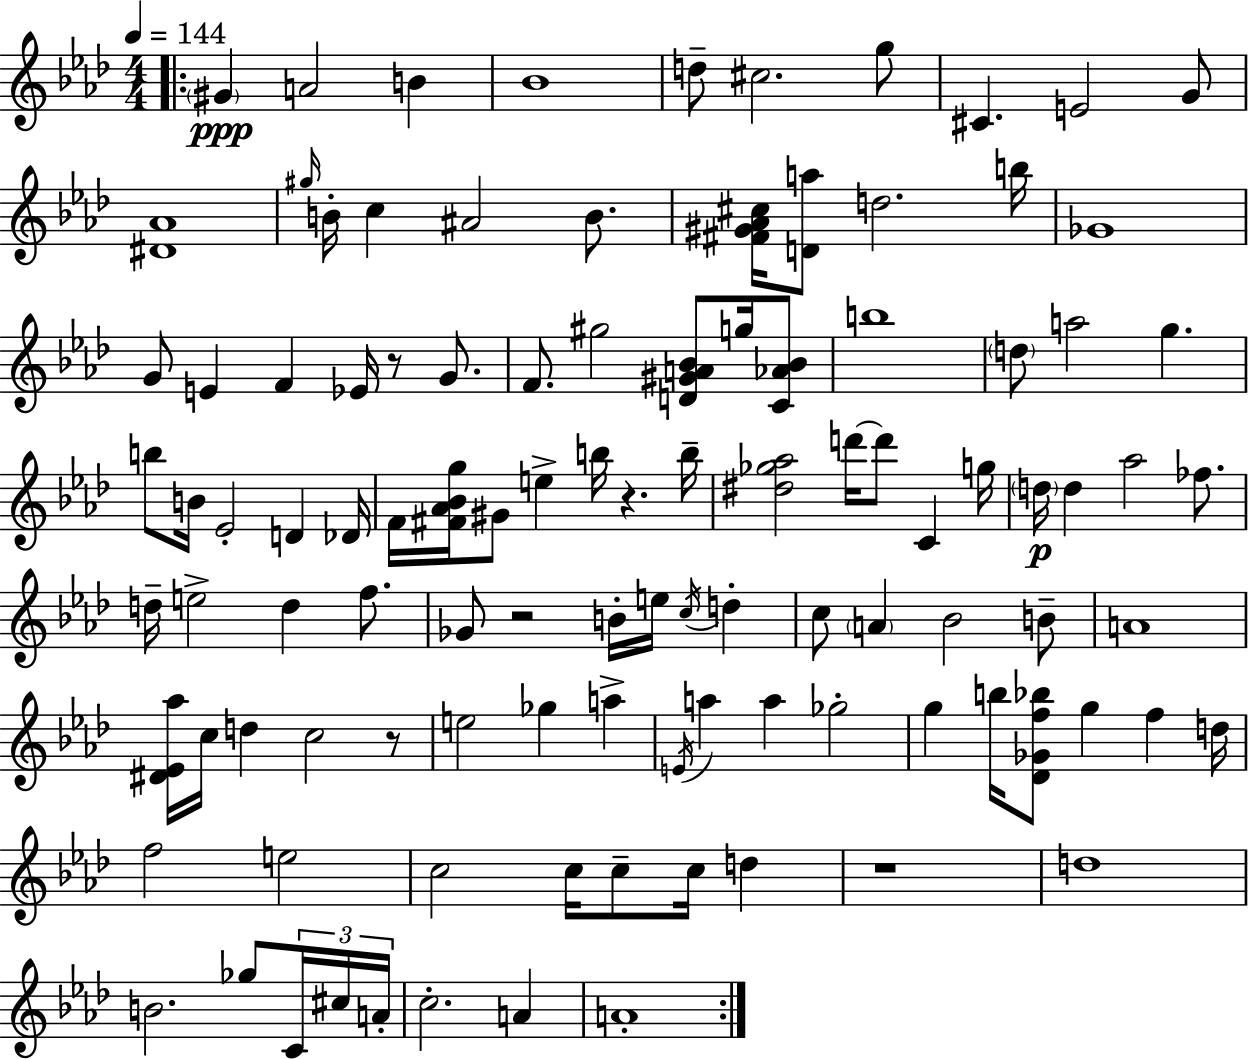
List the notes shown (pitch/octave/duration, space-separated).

G#4/q A4/h B4/q Bb4/w D5/e C#5/h. G5/e C#4/q. E4/h G4/e [D#4,Ab4]/w {G#5/s} B4/s C5/q A#4/h B4/e. [F#4,G#4,Ab4,C#5]/s [D4,A5]/e D5/h. B5/s Gb4/w G4/e E4/q F4/q Eb4/s R/e G4/e. F4/e. G#5/h [D4,G#4,A4,Bb4]/e G5/s [C4,Ab4,Bb4]/e B5/w D5/e A5/h G5/q. B5/e B4/s Eb4/h D4/q Db4/s F4/s [F#4,Ab4,Bb4,G5]/s G#4/e E5/q B5/s R/q. B5/s [D#5,Gb5,Ab5]/h D6/s D6/e C4/q G5/s D5/s D5/q Ab5/h Fb5/e. D5/s E5/h D5/q F5/e. Gb4/e R/h B4/s E5/s {C5/s} D5/q C5/e A4/q Bb4/h B4/e A4/w [D#4,Eb4,Ab5]/s C5/s D5/q C5/h R/e E5/h Gb5/q A5/q {E4/s} A5/q A5/q Gb5/h G5/q B5/s [Db4,Gb4,F5,Bb5]/e G5/q F5/q D5/s F5/h E5/h C5/h C5/s C5/e C5/s D5/q R/w D5/w B4/h. Gb5/e 3(C4/s C#5/s A4/s) C5/h. A4/q A4/w